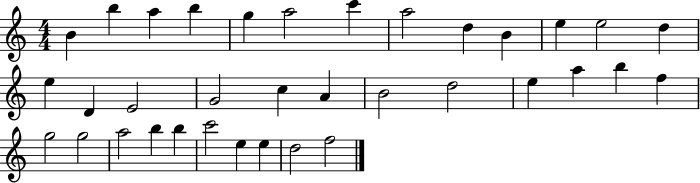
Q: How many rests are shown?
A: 0